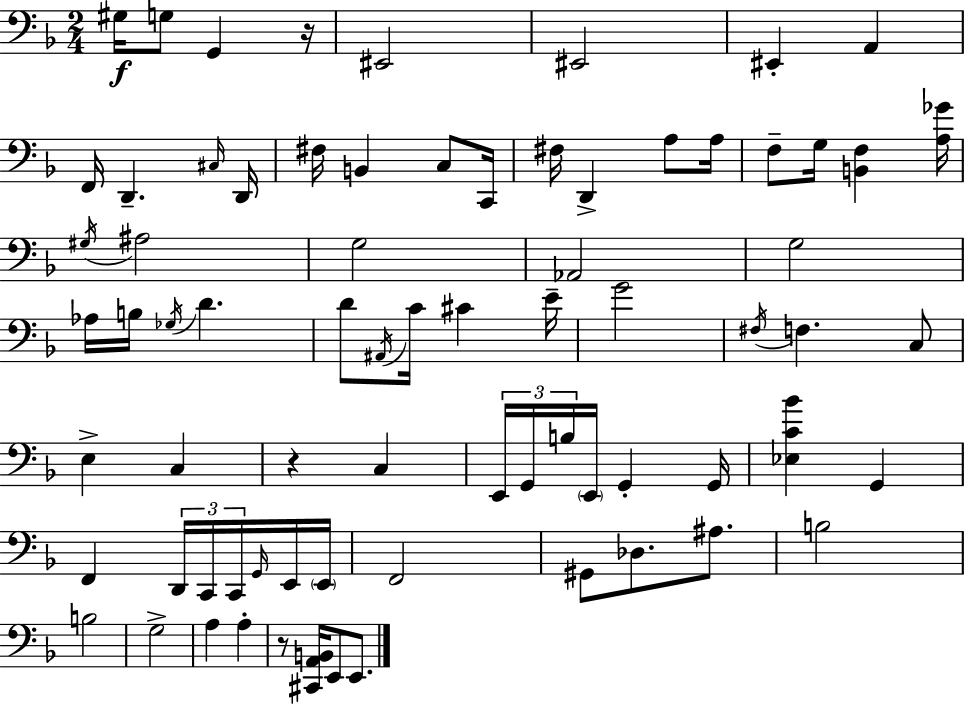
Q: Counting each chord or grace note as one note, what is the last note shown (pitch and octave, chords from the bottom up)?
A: E2